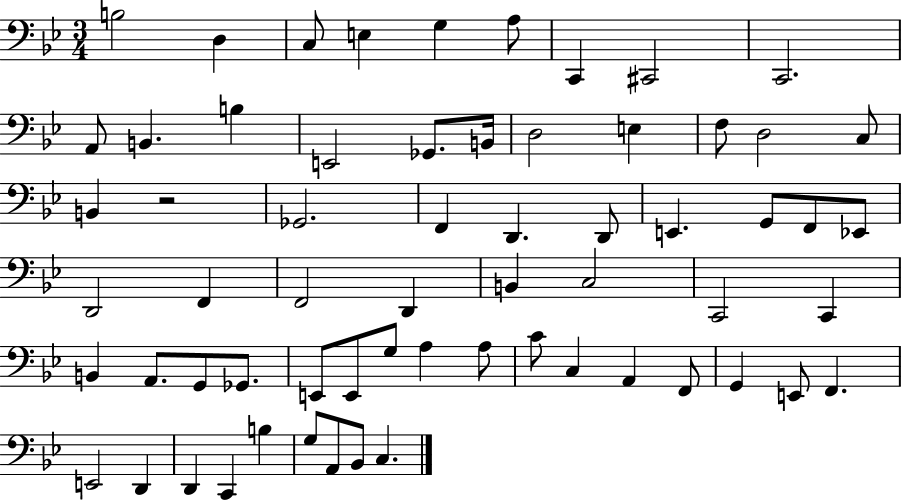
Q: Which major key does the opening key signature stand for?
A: Bb major